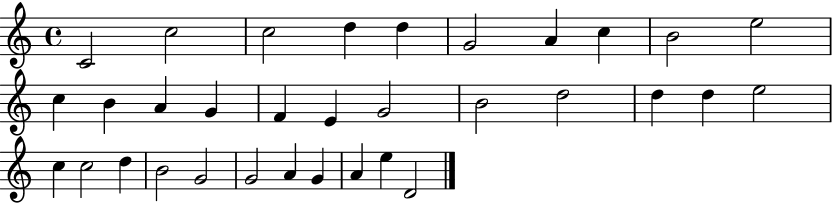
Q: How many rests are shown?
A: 0